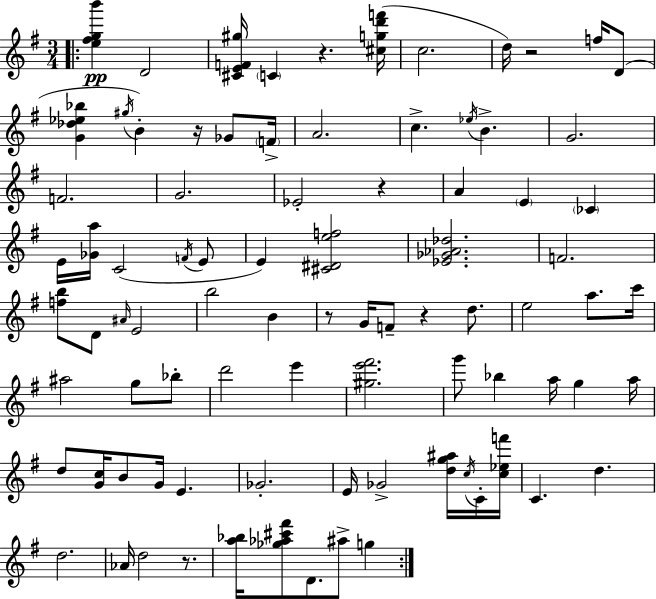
[E5,F#5,G5,B6]/q D4/h [C#4,E4,F4,G#5]/s C4/q R/q. [C#5,G5,D6,F6]/s C5/h. D5/s R/h F5/s D4/e [G4,Db5,Eb5,Bb5]/q {G#5/s} B4/q R/s Gb4/e F4/s A4/h. C5/q. {Eb5/s} B4/q. G4/h. F4/h. G4/h. Eb4/h R/q A4/q E4/q Cb4/q E4/s [Gb4,A5]/s C4/h {F4/s} E4/e E4/q [C#4,D#4,E5,F5]/h [Eb4,Gb4,Ab4,Db5]/h. F4/h. [F5,B5]/e D4/e {A#4/s} E4/h B5/h B4/q R/e G4/s F4/e R/q D5/e. E5/h A5/e. C6/s A#5/h G5/e Bb5/e D6/h E6/q [G#5,E6,F#6]/h. G6/e Bb5/q A5/s G5/q A5/s D5/e [G4,C5]/s B4/e G4/s E4/q. Gb4/h. E4/s Gb4/h [D5,G5,A#5]/s {C5/s} C4/s [C5,Eb5,F6]/s C4/q. D5/q. D5/h. Ab4/s D5/h R/e. [A5,Bb5]/s [Gb5,Ab5,C#6,F#6]/e D4/e. A#5/e G5/q